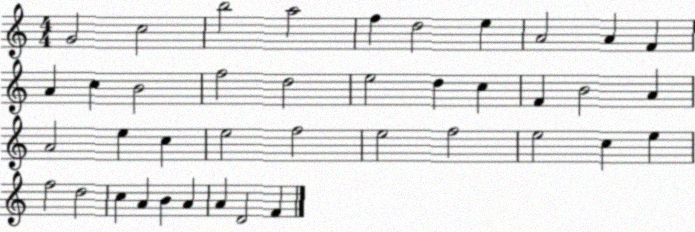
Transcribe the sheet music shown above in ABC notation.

X:1
T:
M:4/4
L:1/8
K:C
G4 c4 | b4 a4 | f2 d4 e2 | A4 A2 F2 |
A2 c2 B4 | f4 d4 | e4 d2 c2 | F2 B4 A2 |
A4 e2 c2 | e4 f4 | e4 f4 | e4 c2 e2 |
f4 d4 | c2 A2 B2 A2 | A2 D4 F2 |]